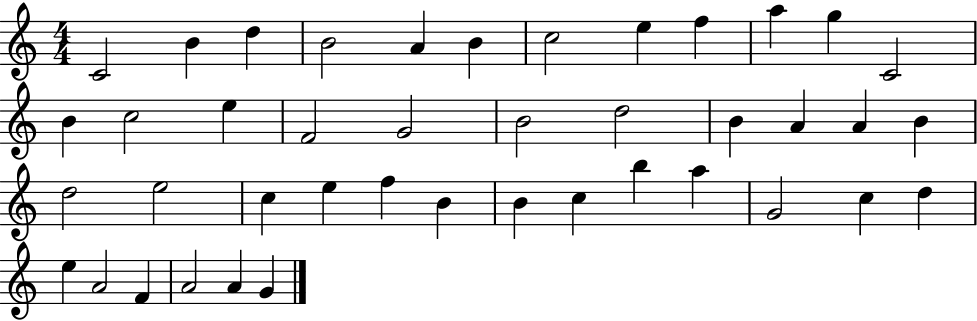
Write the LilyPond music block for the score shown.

{
  \clef treble
  \numericTimeSignature
  \time 4/4
  \key c \major
  c'2 b'4 d''4 | b'2 a'4 b'4 | c''2 e''4 f''4 | a''4 g''4 c'2 | \break b'4 c''2 e''4 | f'2 g'2 | b'2 d''2 | b'4 a'4 a'4 b'4 | \break d''2 e''2 | c''4 e''4 f''4 b'4 | b'4 c''4 b''4 a''4 | g'2 c''4 d''4 | \break e''4 a'2 f'4 | a'2 a'4 g'4 | \bar "|."
}